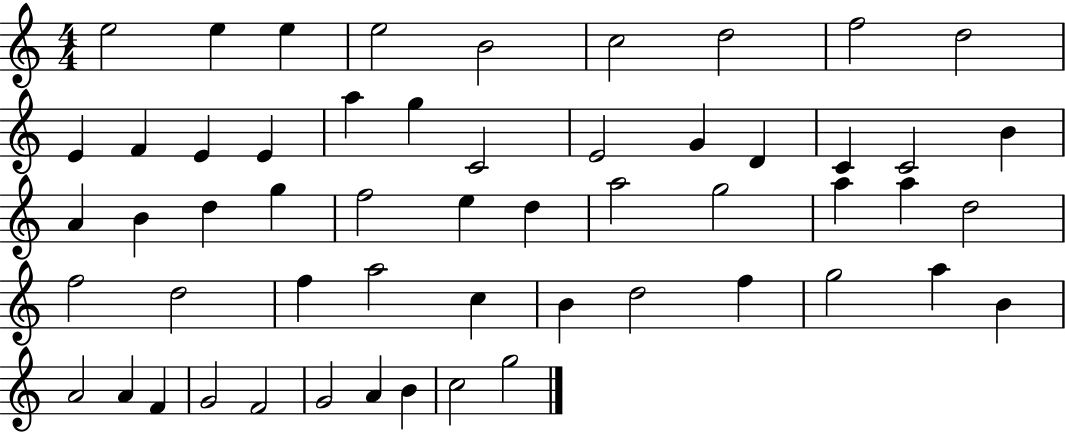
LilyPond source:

{
  \clef treble
  \numericTimeSignature
  \time 4/4
  \key c \major
  e''2 e''4 e''4 | e''2 b'2 | c''2 d''2 | f''2 d''2 | \break e'4 f'4 e'4 e'4 | a''4 g''4 c'2 | e'2 g'4 d'4 | c'4 c'2 b'4 | \break a'4 b'4 d''4 g''4 | f''2 e''4 d''4 | a''2 g''2 | a''4 a''4 d''2 | \break f''2 d''2 | f''4 a''2 c''4 | b'4 d''2 f''4 | g''2 a''4 b'4 | \break a'2 a'4 f'4 | g'2 f'2 | g'2 a'4 b'4 | c''2 g''2 | \break \bar "|."
}